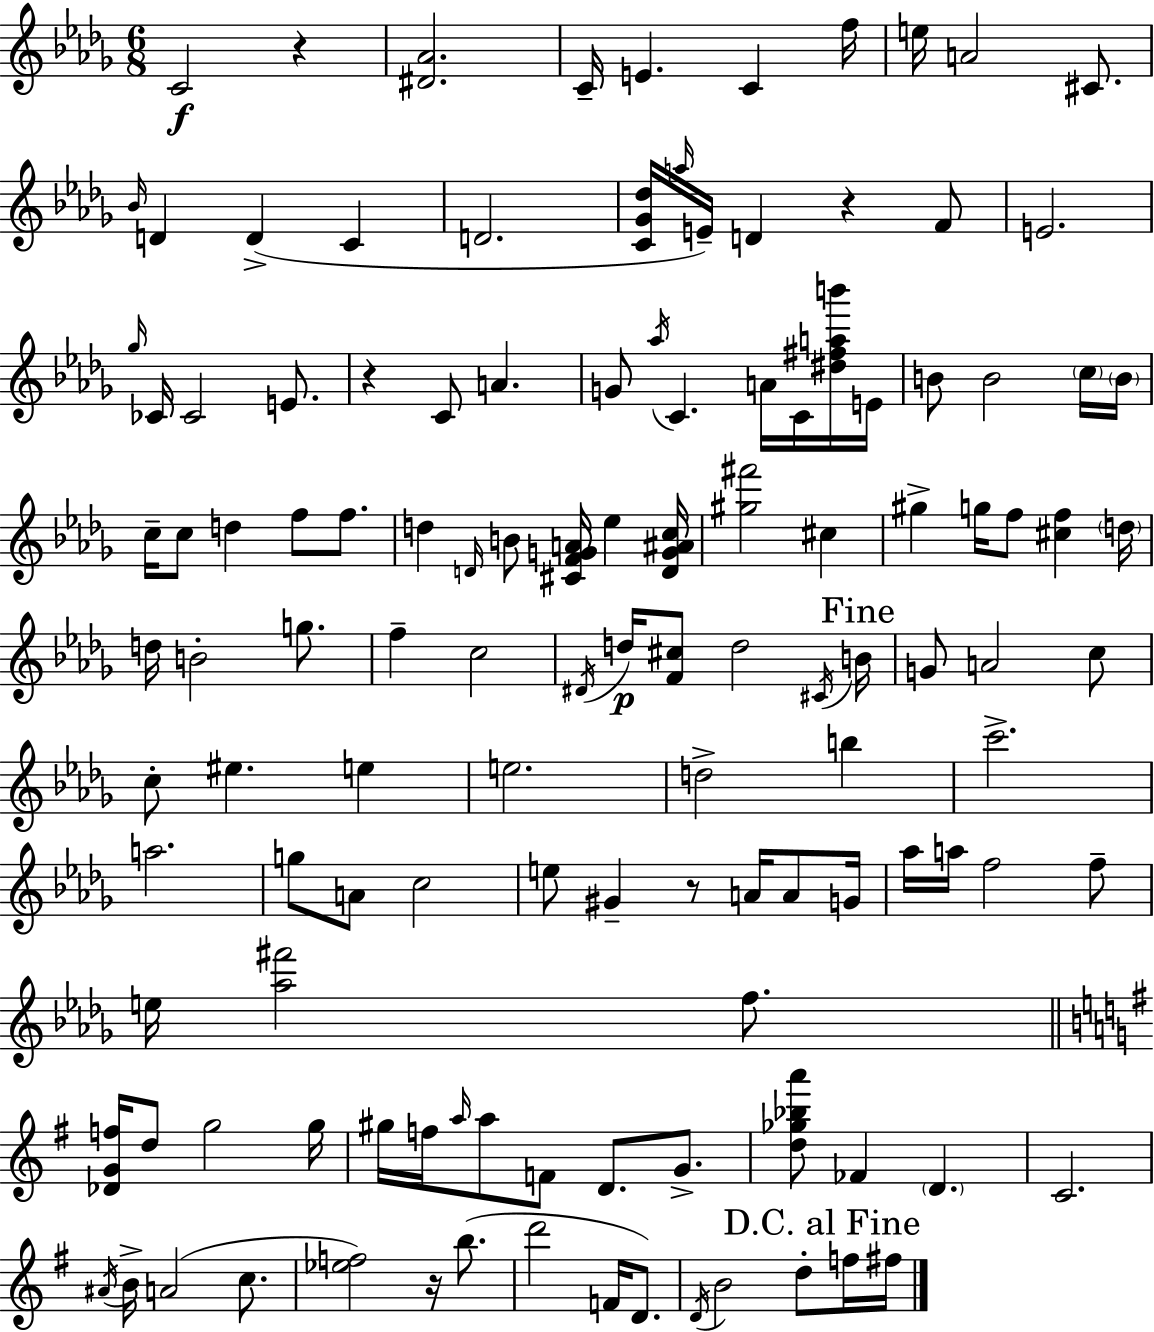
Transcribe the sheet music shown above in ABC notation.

X:1
T:
M:6/8
L:1/8
K:Bbm
!f!C4 z2 | [^DA]6 | !tenuto!C/2 =E3 C2 f/2 | =e/2 =A4 ^C3/2 |
{B/2} =D2 (!accent!=D2 C2 | =D6 | [CGd]/2 {=a/2} !tenuto!=E/2) =D2 z2 F | =E6 |
{g/2} _C/2 _C4 =E3/2 | z2 C =A3 | =G {/a/2} C3 =A/2 C/2 [^d^f=a=b']/2 =E/2 | =B =B4 c/2 =B/2 |
!tenuto!c/2 c =d2 f f3/2 | =d2 {=D/2} =B [^CF=G=A]/2 e2 [=D=G^A=c]/2 | [^g^f']4 ^c2 | !accent!^g2 =g/2 f [^cf]2 =d/2 |
=d/2 .=B4 =g3/2 | !tenuto!f2 c4 | {/^D/2} !p!=d/2 [F^c] =d4 {/^C/2} =B/2 "^Fine"| =G =A4 c |
.c ^e3 =e2 | =e6 | !accent!=d4 =b2 | !accent!c'6 |
=a6 | =g =A c4 | =e !tenuto!^G2 z =A/2 =A =G/2 | a/2 =a/2 f4 !tenuto!f |
=e/2 [a^f']4 =f3/2 ||
K:G
[_DG=f]/2 =d g4 g/2 | ^g/2 =f/2 {a/2} a =F D3/2 !accent!=G3/2 | [d_g_ba'] _F2 D3 | C6 |
{/^A/2} !accent!B/2 (=A4 c3/2 | [_e=f]4) z/2 (b3/2 | d'4 =F/2 D3/2) | {/D/2} B4 .d =f/2 ^f/2 "^D.C. al Fine"|]